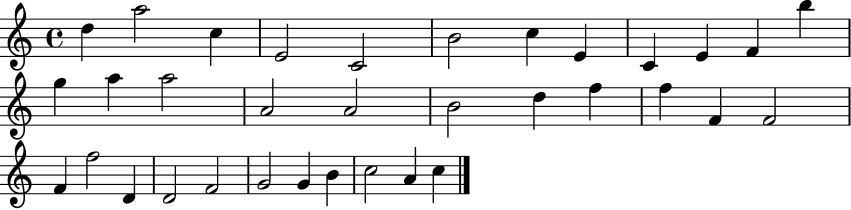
D5/q A5/h C5/q E4/h C4/h B4/h C5/q E4/q C4/q E4/q F4/q B5/q G5/q A5/q A5/h A4/h A4/h B4/h D5/q F5/q F5/q F4/q F4/h F4/q F5/h D4/q D4/h F4/h G4/h G4/q B4/q C5/h A4/q C5/q